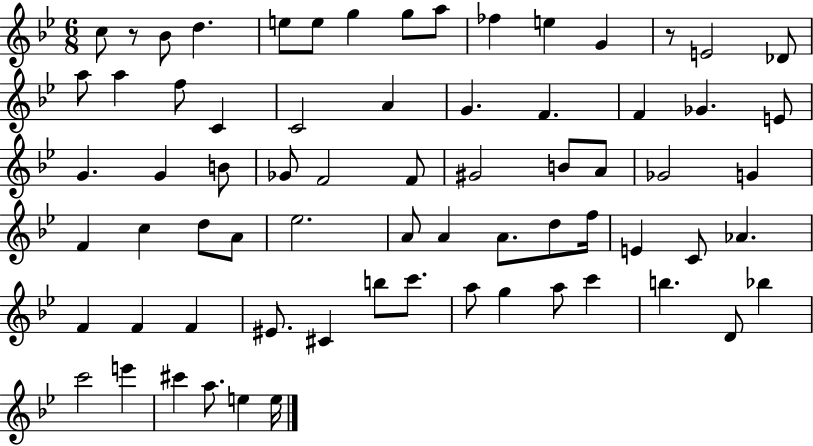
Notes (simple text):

C5/e R/e Bb4/e D5/q. E5/e E5/e G5/q G5/e A5/e Fb5/q E5/q G4/q R/e E4/h Db4/e A5/e A5/q F5/e C4/q C4/h A4/q G4/q. F4/q. F4/q Gb4/q. E4/e G4/q. G4/q B4/e Gb4/e F4/h F4/e G#4/h B4/e A4/e Gb4/h G4/q F4/q C5/q D5/e A4/e Eb5/h. A4/e A4/q A4/e. D5/e F5/s E4/q C4/e Ab4/q. F4/q F4/q F4/q E#4/e. C#4/q B5/e C6/e. A5/e G5/q A5/e C6/q B5/q. D4/e Bb5/q C6/h E6/q C#6/q A5/e. E5/q E5/s